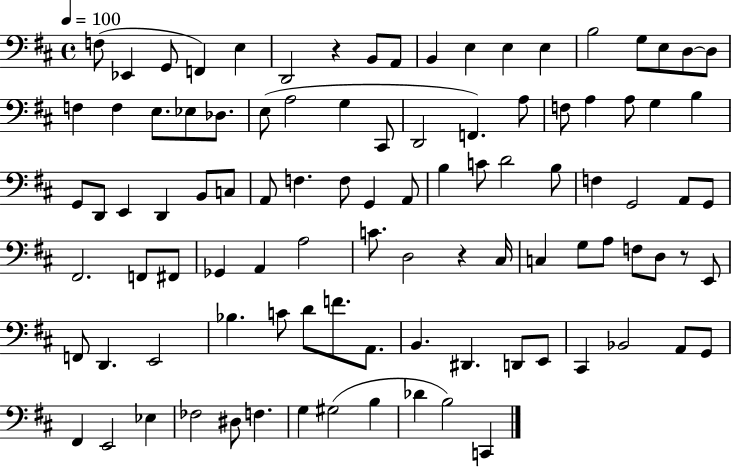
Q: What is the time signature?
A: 4/4